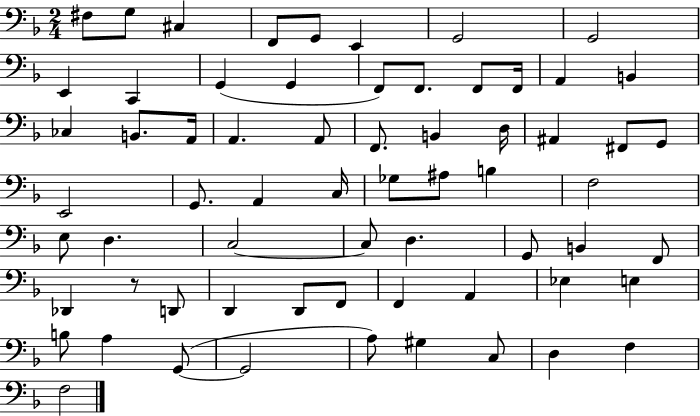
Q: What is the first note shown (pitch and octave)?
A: F#3